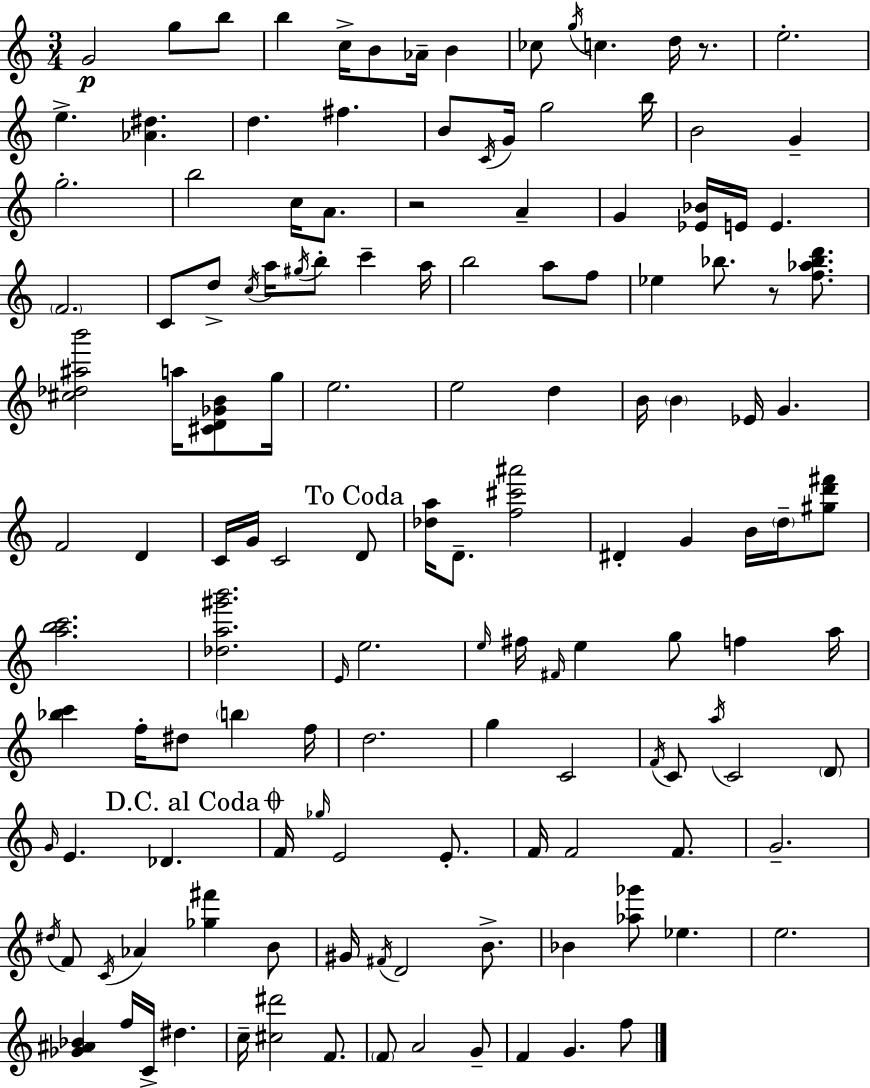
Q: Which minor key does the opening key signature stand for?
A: A minor